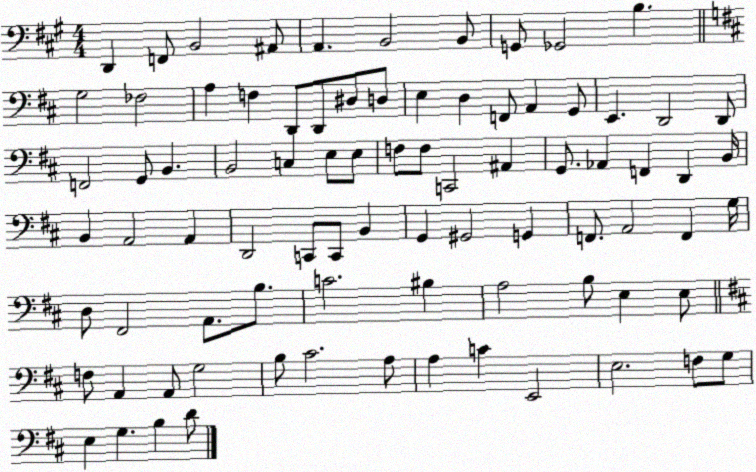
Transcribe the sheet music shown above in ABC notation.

X:1
T:
M:4/4
L:1/8
K:A clef=bass
D,,2 =F,, B,,4 ^A,, | A,,3 B,,4 B,, | =G,, _G,,4 B,3 ||
K:D clef=bass
G,4 _F,4 | A,2 =F,2 D,, D,, ^D, =D, | E,2 D,2 =F,, A,,2 G,, | E,,3 D,,4 D,, |
=F,,4 G,, B,,3 | B,,4 =C,2 E, E, | =F, =F, =C,,4 ^A,,2 | G,,3/2 _A,,2 =F,,2 D,,2 B,,/2 |
B,,2 A,,4 A,,2 | D,,4 =C,, =C,, B,,2 | G,,2 ^G,,4 =G,,2 | =F,,3/2 A,,4 =F,,2 G,/2 |
D, F,,4 A,,3/2 B,3/2 | =C6 ^B,2 | A,4 B, E,2 E, ||
K:D clef=bass
=F, A,,2 A,, G,4 | B, C6 A, | A,2 =C2 E,,4 | E,6 =F, G, |
E,2 G,3 B,2 D |]